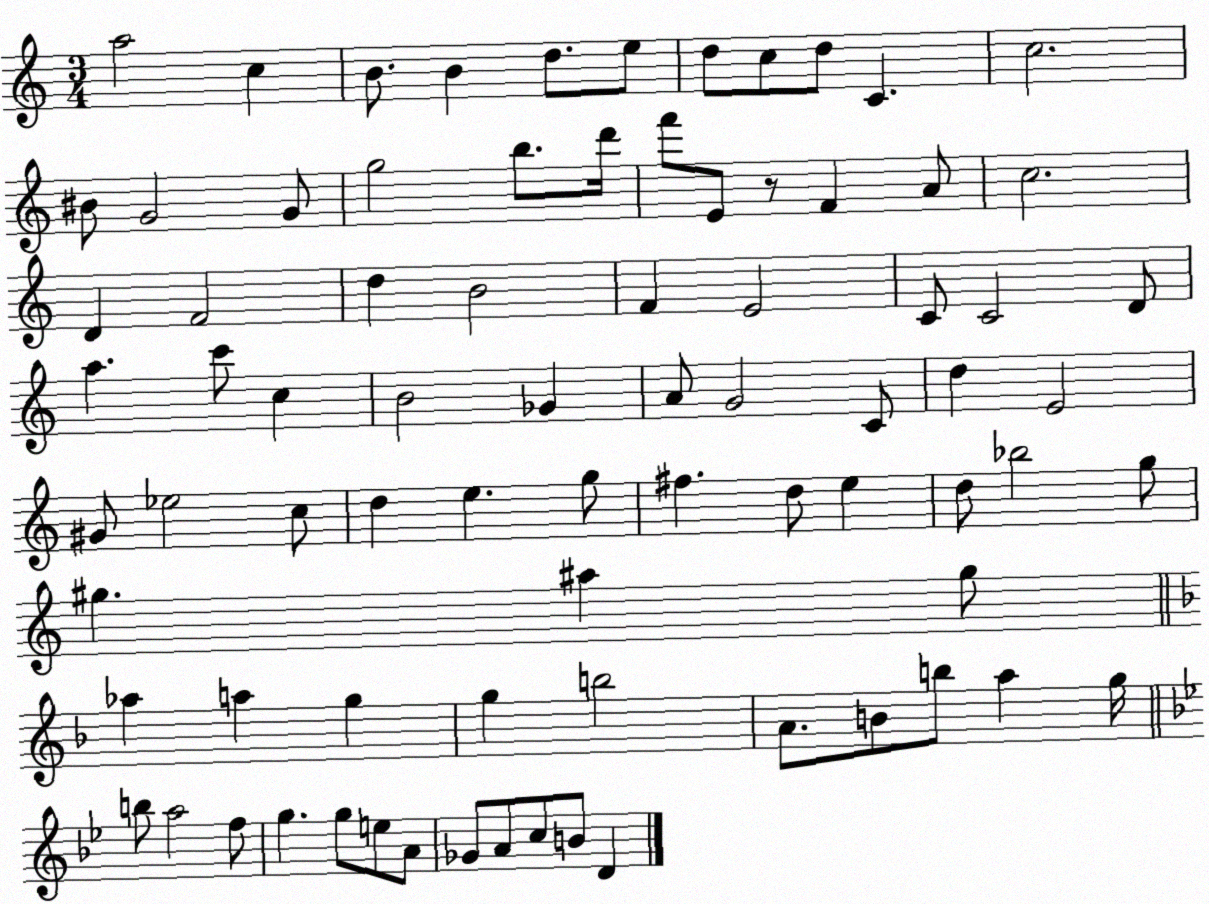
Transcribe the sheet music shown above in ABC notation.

X:1
T:
M:3/4
L:1/8
K:C
a4 c2 | B3/2 B2 d3/2 e | d c d C3 | c6 |
^B G4 G | g4 b3/2 d'/2 | f' E z F2 A | c6 |
D2 F4 | d2 B4 | F2 E4 | C C4 D |
a3 c' c2 | B4 _G2 | A G4 C | d2 E4 |
^G _e4 c | d2 e3 g | ^f3 d e2 | d _b4 g |
^g3 ^a2 ^g ||
K:F
_a2 =a2 g2 | g2 =b4 | A3/2 =B =b a2 g/2 ||
K:Bb
=b a4 f | g3 g =e A | _G A c =B D2 |]